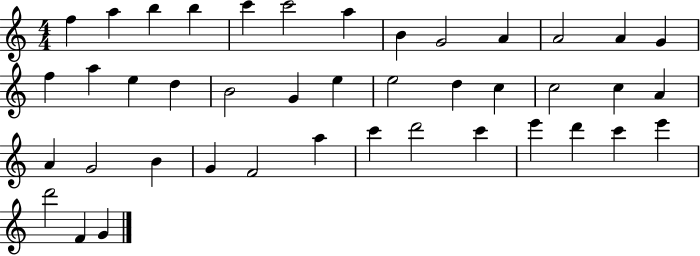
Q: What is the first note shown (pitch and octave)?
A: F5